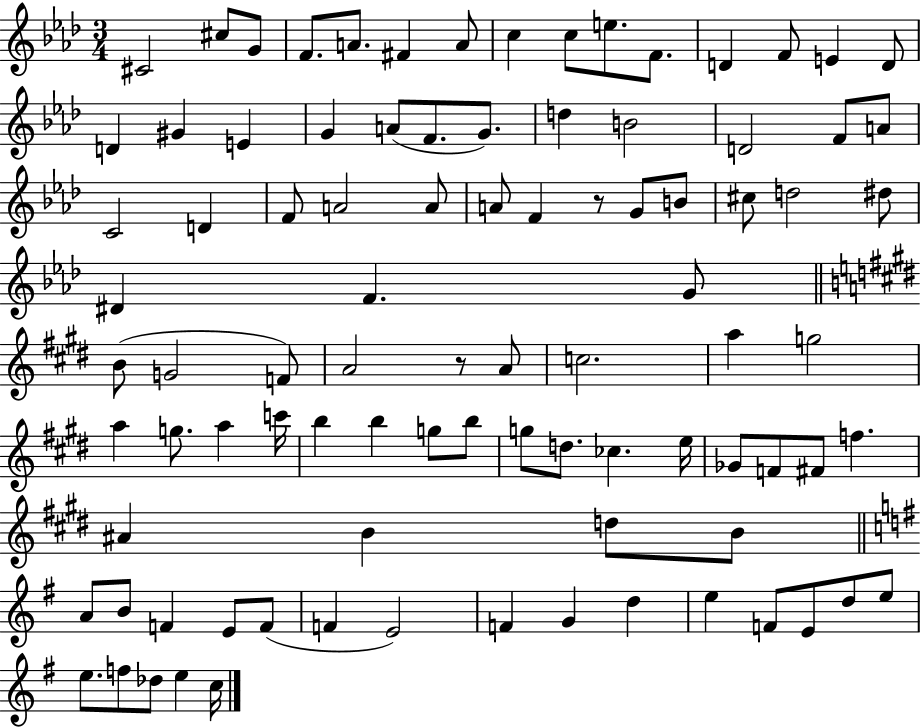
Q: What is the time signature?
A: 3/4